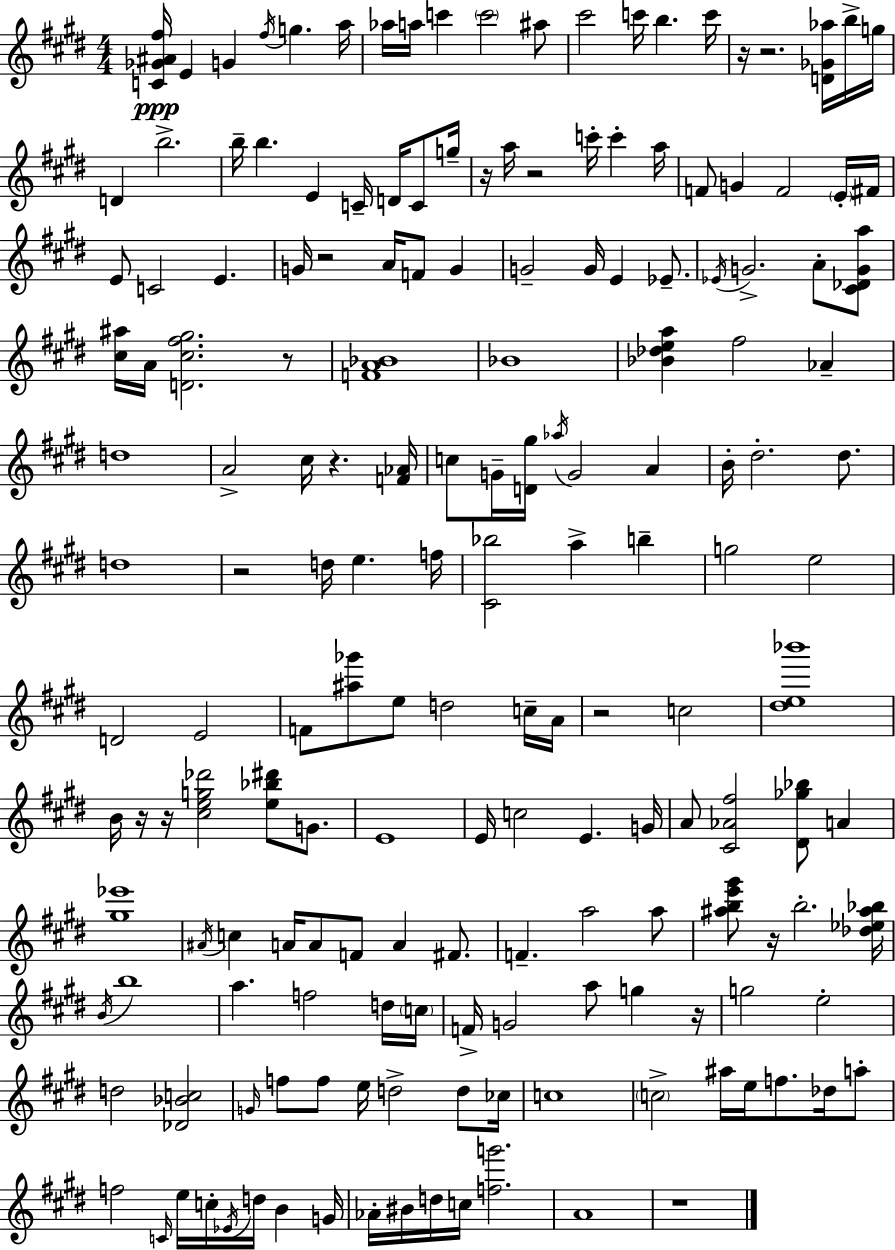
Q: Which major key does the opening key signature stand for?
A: E major